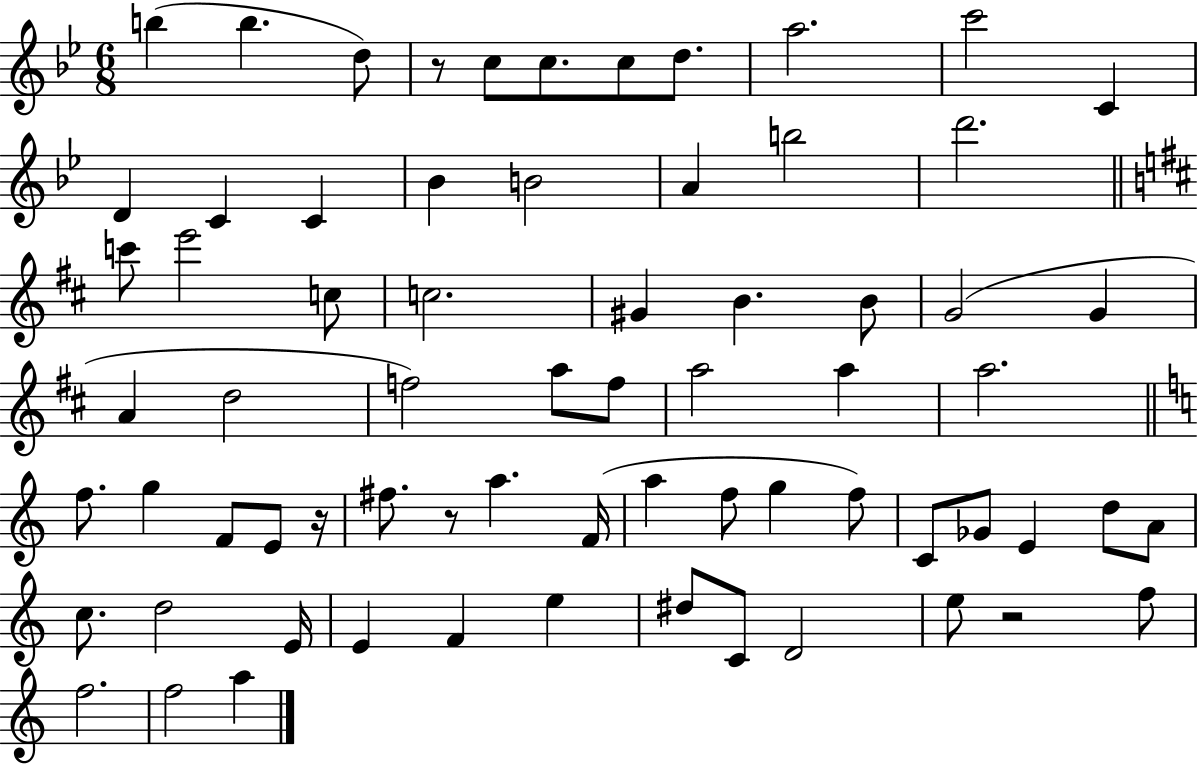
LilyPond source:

{
  \clef treble
  \numericTimeSignature
  \time 6/8
  \key bes \major
  b''4( b''4. d''8) | r8 c''8 c''8. c''8 d''8. | a''2. | c'''2 c'4 | \break d'4 c'4 c'4 | bes'4 b'2 | a'4 b''2 | d'''2. | \break \bar "||" \break \key b \minor c'''8 e'''2 c''8 | c''2. | gis'4 b'4. b'8 | g'2( g'4 | \break a'4 d''2 | f''2) a''8 f''8 | a''2 a''4 | a''2. | \break \bar "||" \break \key c \major f''8. g''4 f'8 e'8 r16 | fis''8. r8 a''4. f'16( | a''4 f''8 g''4 f''8) | c'8 ges'8 e'4 d''8 a'8 | \break c''8. d''2 e'16 | e'4 f'4 e''4 | dis''8 c'8 d'2 | e''8 r2 f''8 | \break f''2. | f''2 a''4 | \bar "|."
}